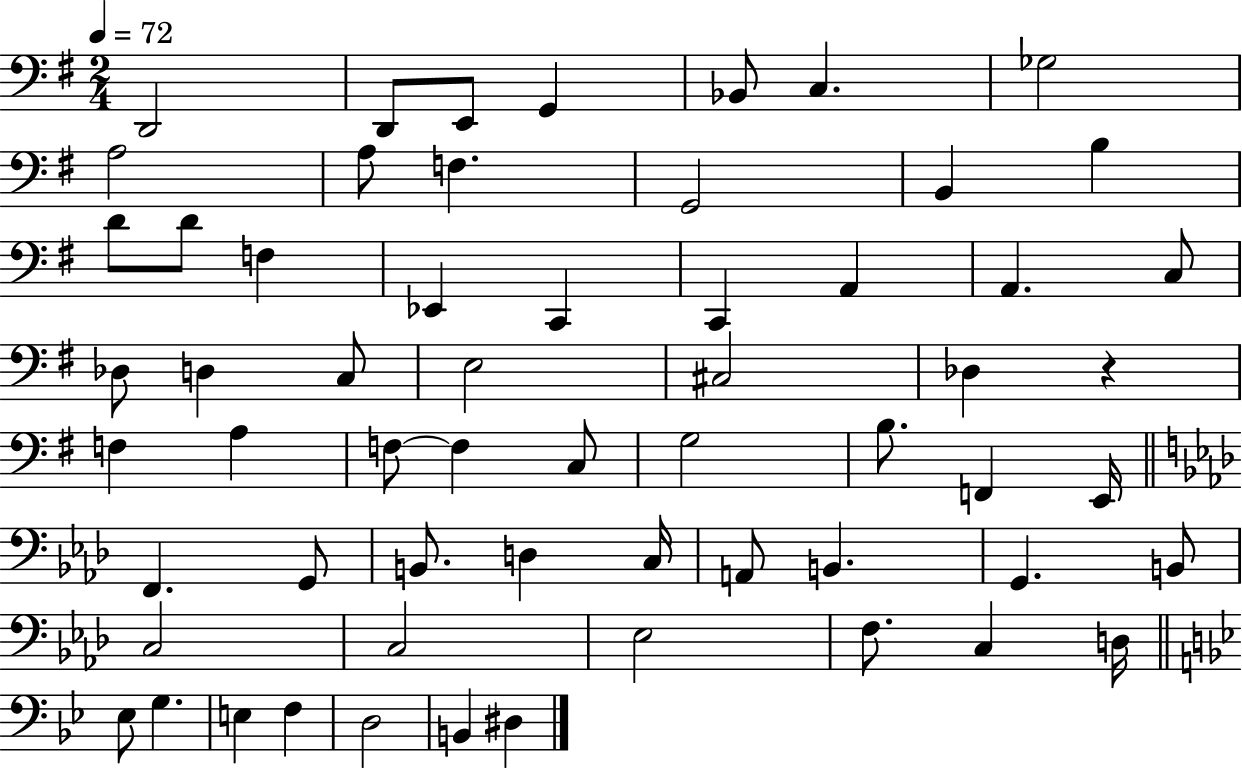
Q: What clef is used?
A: bass